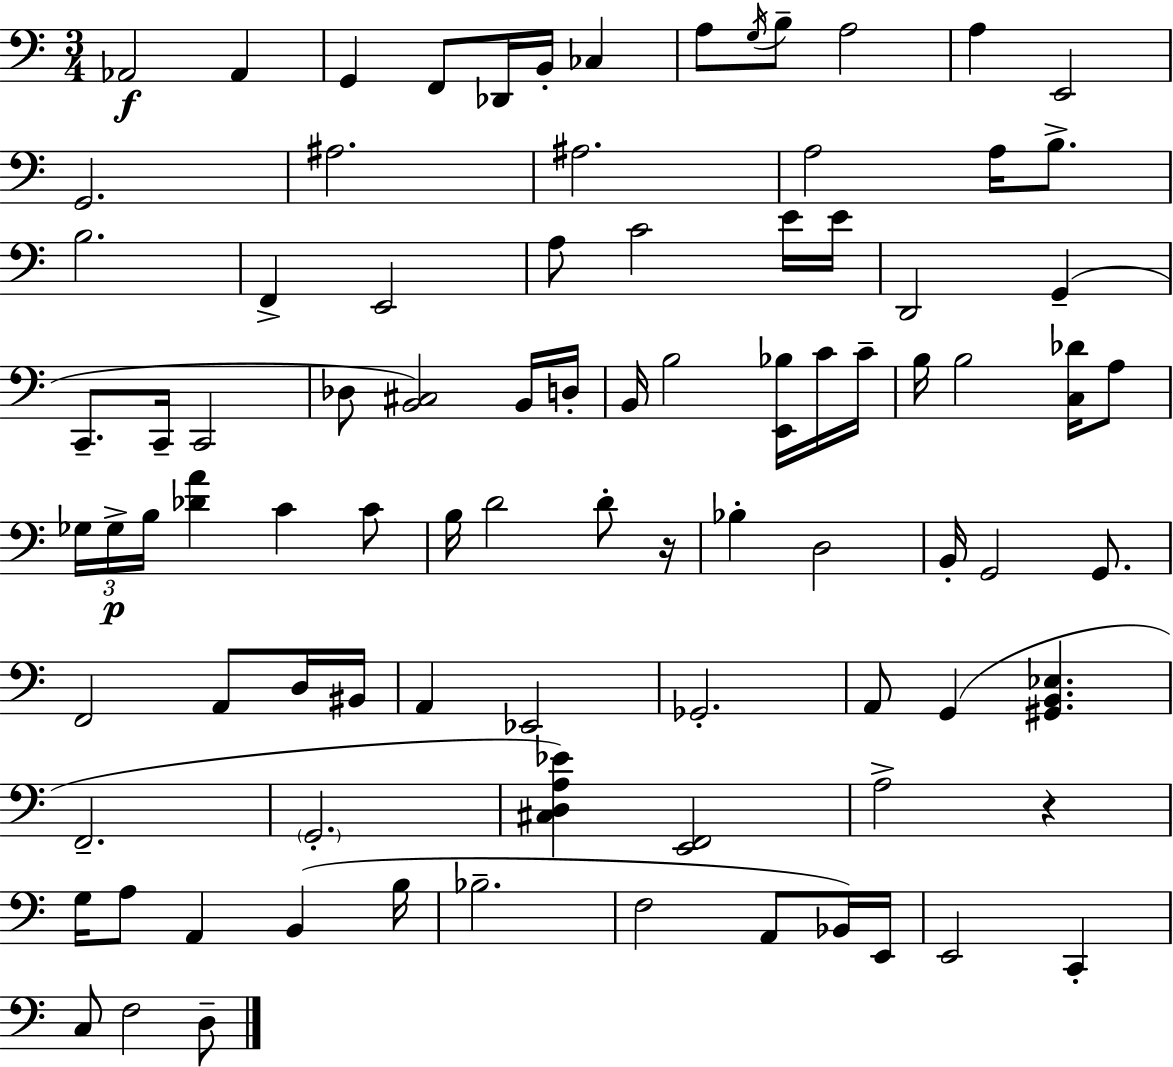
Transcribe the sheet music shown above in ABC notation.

X:1
T:
M:3/4
L:1/8
K:Am clef=bass
!f!_A,,4 _A,,2 | G,,2 F,, _D,,/2 .B,,/2 _C,2 | A, {/G,/2} !tenuto!B, A,4 | A,2 E,,4 |
G,,6 | ^A,6 | ^A,6 | A,4 A,/2 !accent!B,3/2 |
B,6 | !accent!F,,2 E,,4 | A, C4 E/2 E/2 | D,,4 (!tenuto!G,,2 |
!tenuto!C,,3/2 !tenuto!C,,/2 C,,4 | _D, [B,,^C,]4) B,,/2 .=D,/2 | B,,/2 B,4 [E,,_B,]/2 C/2 !tenuto!C/2 | B,/2 B,4 [C,_D]/2 A, |
(3_G,/2 !p!!accent!_G,/2 B,/2 [_DA]2 C2 C | B,/2 D4 .D z/2 | ._B,2 D,4 | .B,,/2 G,,4 G,,3/2 |
F,,4 A,, D,/2 ^B,,/2 | A,,2 _E,,4 | ._G,,6 | A,, (G,,2 [^G,,B,,_E,]3 |
!tenuto!F,,6 | .G,,6 | [^C,D,A,_E]2) [=E,,F,,]4 | !accent!A,4 z2 |
G,/2 A, A,,2 (B,,2 B,/2 | !tenuto!_B,6 | F,4 A,, _B,,/2) E,,/2 | E,,4 .C,,2 |
C, F,4 !tenuto!D, |]